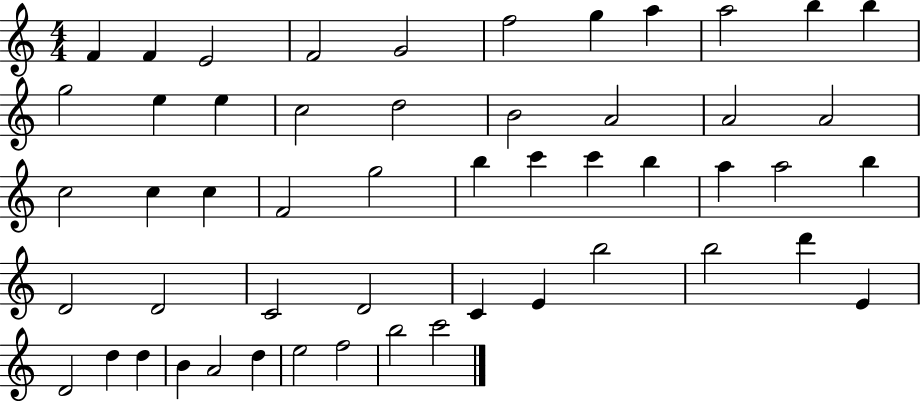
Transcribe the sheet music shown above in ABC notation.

X:1
T:
M:4/4
L:1/8
K:C
F2 F2 E4 | F4 G4 | f4 g2 a2 | a4 b2 b2 |
g4 e2 e2 | c4 d4 | B4 A4 | A4 A4 |
c4 c2 c2 | F4 g4 | b2 c'2 c'2 b2 | a2 a4 b2 |
D4 D4 | C4 D4 | C2 E2 b4 | b4 d'2 E2 |
D4 d2 d2 | B2 A4 d2 | e4 f4 | b4 c'4 |]